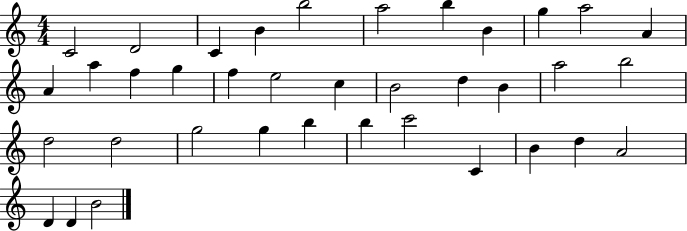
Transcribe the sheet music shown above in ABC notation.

X:1
T:
M:4/4
L:1/8
K:C
C4 D4 | C2 B2 b4 | a4 b2 B2 | g2 a4 A2 |
A2 a2 f2 g2 | f2 e4 c2 | B4 d2 B2 | a4 b4 |
d4 d4 | g4 g2 b2 | b2 c'4 C2 | B2 d2 A4 |
D2 D2 B4 |]